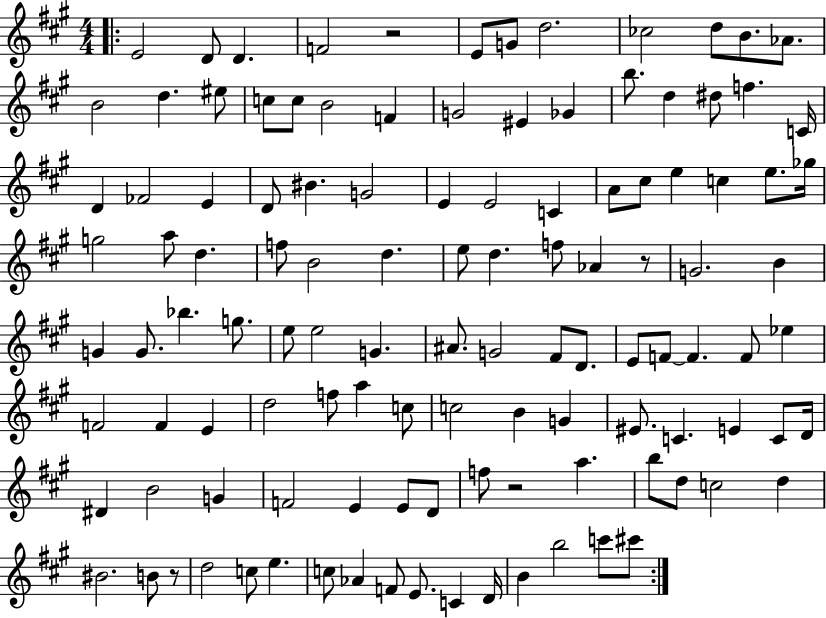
E4/h D4/e D4/q. F4/h R/h E4/e G4/e D5/h. Cb5/h D5/e B4/e. Ab4/e. B4/h D5/q. E#5/e C5/e C5/e B4/h F4/q G4/h E#4/q Gb4/q B5/e. D5/q D#5/e F5/q. C4/s D4/q Fb4/h E4/q D4/e B#4/q. G4/h E4/q E4/h C4/q A4/e C#5/e E5/q C5/q E5/e. Gb5/s G5/h A5/e D5/q. F5/e B4/h D5/q. E5/e D5/q. F5/e Ab4/q R/e G4/h. B4/q G4/q G4/e. Bb5/q. G5/e. E5/e E5/h G4/q. A#4/e. G4/h F#4/e D4/e. E4/e F4/e F4/q. F4/e Eb5/q F4/h F4/q E4/q D5/h F5/e A5/q C5/e C5/h B4/q G4/q E#4/e. C4/q. E4/q C4/e D4/s D#4/q B4/h G4/q F4/h E4/q E4/e D4/e F5/e R/h A5/q. B5/e D5/e C5/h D5/q B#4/h. B4/e R/e D5/h C5/e E5/q. C5/e Ab4/q F4/e E4/e. C4/q D4/s B4/q B5/h C6/e C#6/e